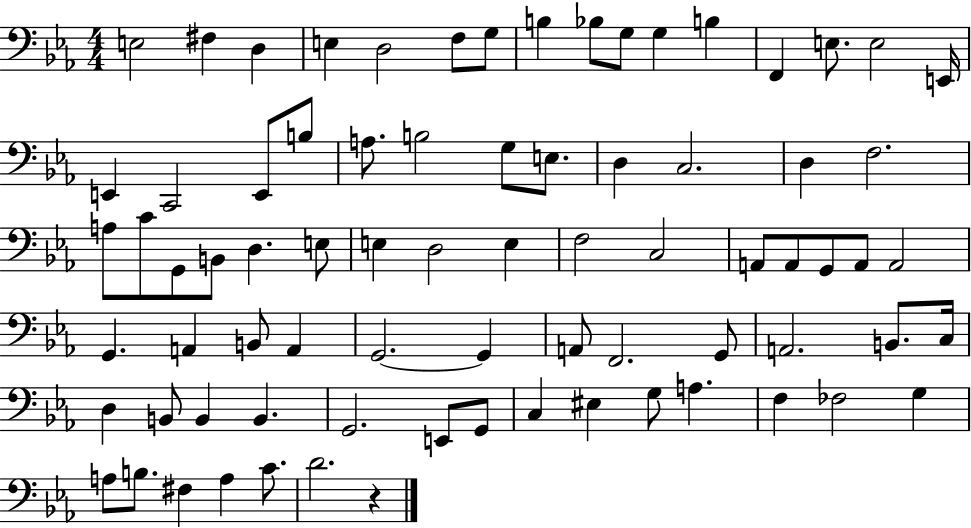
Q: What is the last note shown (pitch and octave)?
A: D4